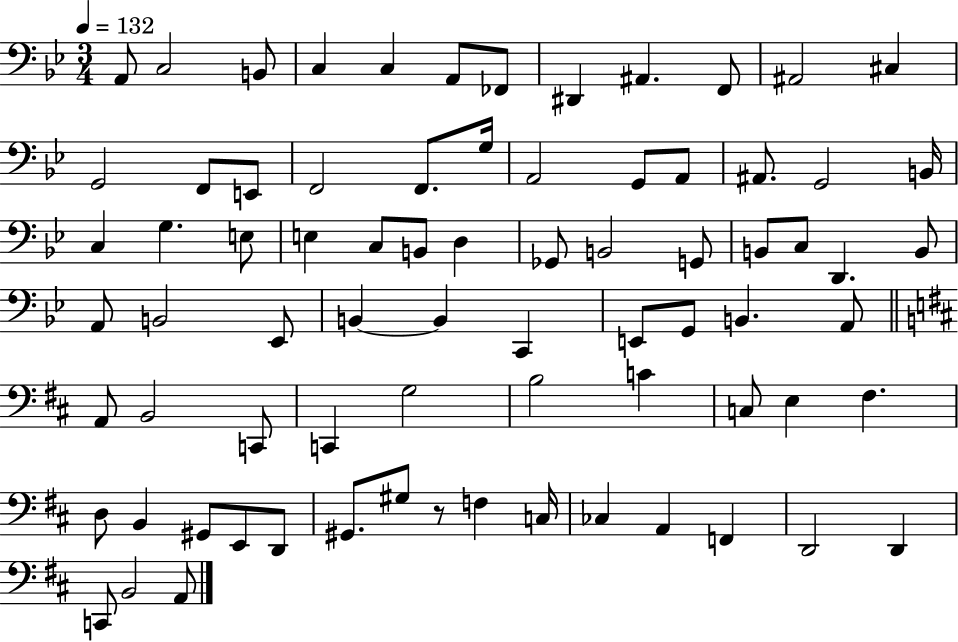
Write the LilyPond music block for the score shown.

{
  \clef bass
  \numericTimeSignature
  \time 3/4
  \key bes \major
  \tempo 4 = 132
  a,8 c2 b,8 | c4 c4 a,8 fes,8 | dis,4 ais,4. f,8 | ais,2 cis4 | \break g,2 f,8 e,8 | f,2 f,8. g16 | a,2 g,8 a,8 | ais,8. g,2 b,16 | \break c4 g4. e8 | e4 c8 b,8 d4 | ges,8 b,2 g,8 | b,8 c8 d,4. b,8 | \break a,8 b,2 ees,8 | b,4~ b,4 c,4 | e,8 g,8 b,4. a,8 | \bar "||" \break \key d \major a,8 b,2 c,8 | c,4 g2 | b2 c'4 | c8 e4 fis4. | \break d8 b,4 gis,8 e,8 d,8 | gis,8. gis8 r8 f4 c16 | ces4 a,4 f,4 | d,2 d,4 | \break c,8 b,2 a,8 | \bar "|."
}